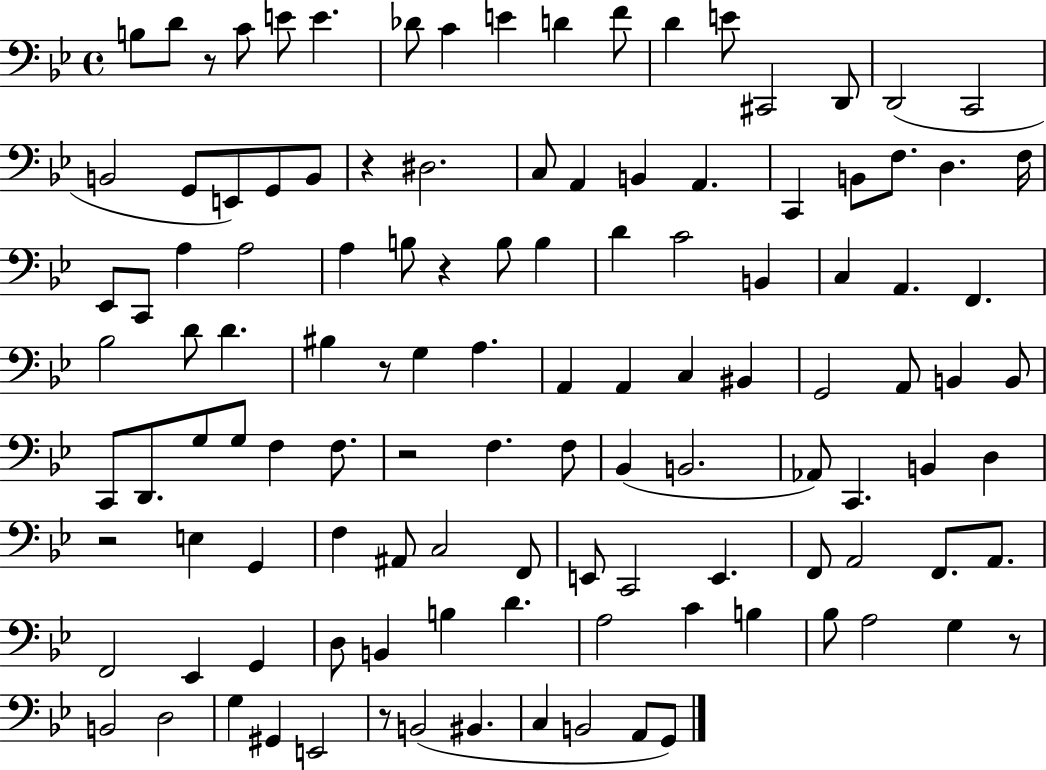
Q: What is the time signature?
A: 4/4